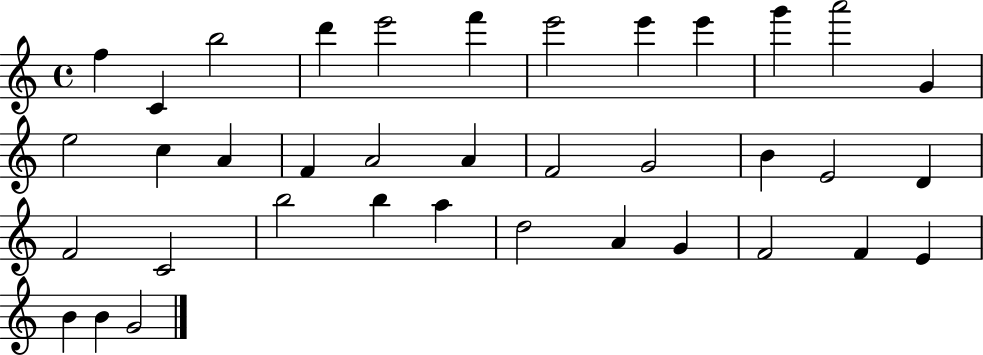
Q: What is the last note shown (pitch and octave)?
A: G4